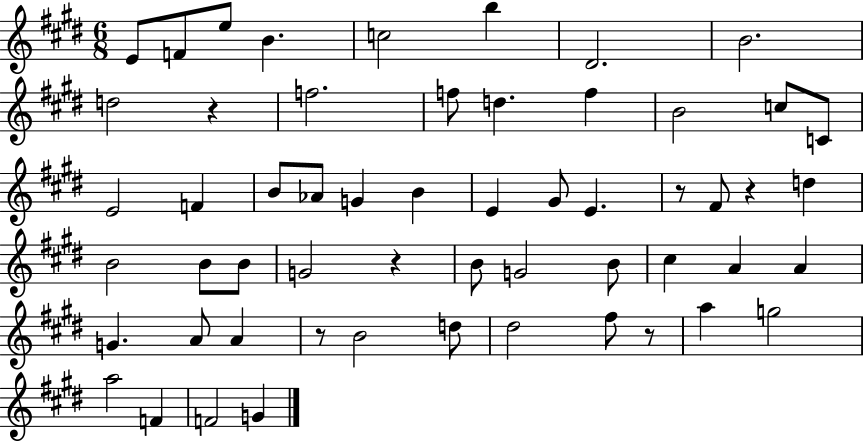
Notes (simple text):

E4/e F4/e E5/e B4/q. C5/h B5/q D#4/h. B4/h. D5/h R/q F5/h. F5/e D5/q. F5/q B4/h C5/e C4/e E4/h F4/q B4/e Ab4/e G4/q B4/q E4/q G#4/e E4/q. R/e F#4/e R/q D5/q B4/h B4/e B4/e G4/h R/q B4/e G4/h B4/e C#5/q A4/q A4/q G4/q. A4/e A4/q R/e B4/h D5/e D#5/h F#5/e R/e A5/q G5/h A5/h F4/q F4/h G4/q